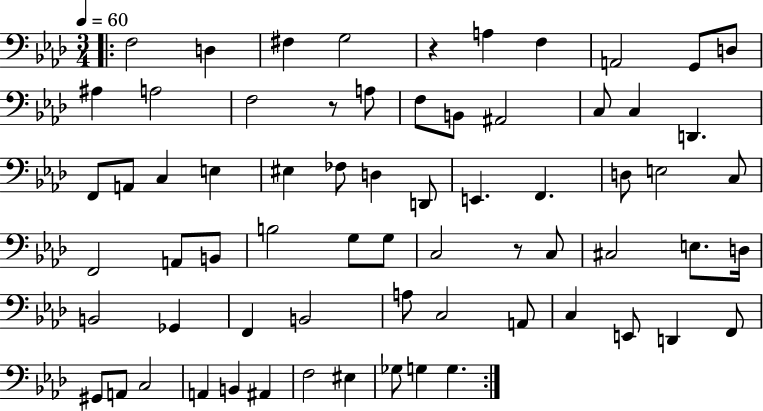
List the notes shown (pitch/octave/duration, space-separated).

F3/h D3/q F#3/q G3/h R/q A3/q F3/q A2/h G2/e D3/e A#3/q A3/h F3/h R/e A3/e F3/e B2/e A#2/h C3/e C3/q D2/q. F2/e A2/e C3/q E3/q E#3/q Fb3/e D3/q D2/e E2/q. F2/q. D3/e E3/h C3/e F2/h A2/e B2/e B3/h G3/e G3/e C3/h R/e C3/e C#3/h E3/e. D3/s B2/h Gb2/q F2/q B2/h A3/e C3/h A2/e C3/q E2/e D2/q F2/e G#2/e A2/e C3/h A2/q B2/q A#2/q F3/h E#3/q Gb3/e G3/q G3/q.